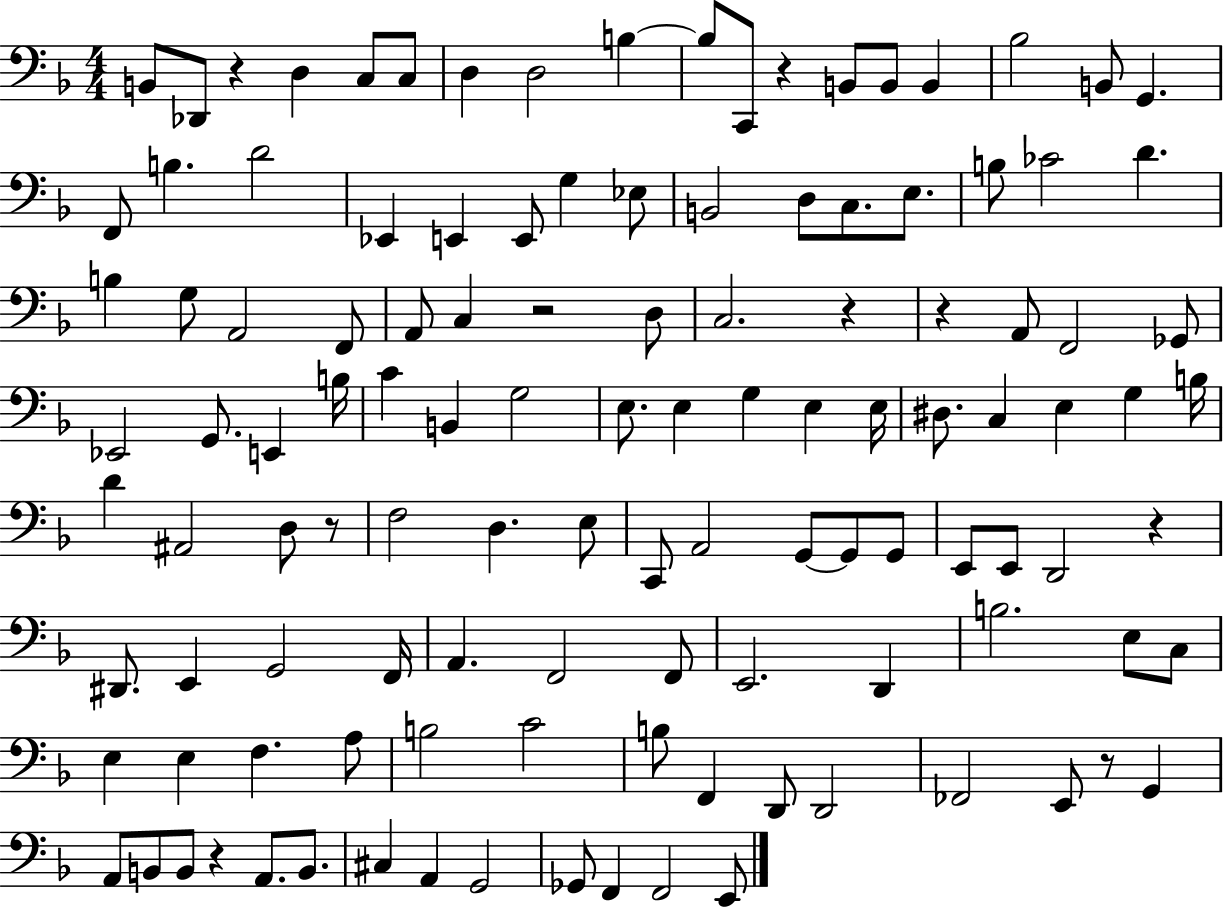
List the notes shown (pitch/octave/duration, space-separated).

B2/e Db2/e R/q D3/q C3/e C3/e D3/q D3/h B3/q B3/e C2/e R/q B2/e B2/e B2/q Bb3/h B2/e G2/q. F2/e B3/q. D4/h Eb2/q E2/q E2/e G3/q Eb3/e B2/h D3/e C3/e. E3/e. B3/e Cb4/h D4/q. B3/q G3/e A2/h F2/e A2/e C3/q R/h D3/e C3/h. R/q R/q A2/e F2/h Gb2/e Eb2/h G2/e. E2/q B3/s C4/q B2/q G3/h E3/e. E3/q G3/q E3/q E3/s D#3/e. C3/q E3/q G3/q B3/s D4/q A#2/h D3/e R/e F3/h D3/q. E3/e C2/e A2/h G2/e G2/e G2/e E2/e E2/e D2/h R/q D#2/e. E2/q G2/h F2/s A2/q. F2/h F2/e E2/h. D2/q B3/h. E3/e C3/e E3/q E3/q F3/q. A3/e B3/h C4/h B3/e F2/q D2/e D2/h Fb2/h E2/e R/e G2/q A2/e B2/e B2/e R/q A2/e. B2/e. C#3/q A2/q G2/h Gb2/e F2/q F2/h E2/e